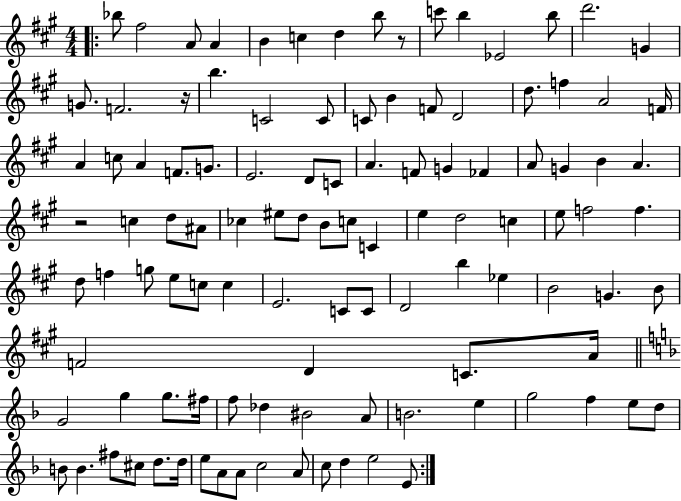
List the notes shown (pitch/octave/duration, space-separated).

Bb5/e F#5/h A4/e A4/q B4/q C5/q D5/q B5/e R/e C6/e B5/q Eb4/h B5/e D6/h. G4/q G4/e. F4/h. R/s B5/q. C4/h C4/e C4/e B4/q F4/e D4/h D5/e. F5/q A4/h F4/s A4/q C5/e A4/q F4/e. G4/e. E4/h. D4/e C4/e A4/q. F4/e G4/q Fb4/q A4/e G4/q B4/q A4/q. R/h C5/q D5/e A#4/e Cb5/q E#5/e D5/e B4/e C5/e C4/q E5/q D5/h C5/q E5/e F5/h F5/q. D5/e F5/q G5/e E5/e C5/e C5/q E4/h. C4/e C4/e D4/h B5/q Eb5/q B4/h G4/q. B4/e F4/h D4/q C4/e. A4/s G4/h G5/q G5/e. F#5/s F5/e Db5/q B#4/h A4/e B4/h. E5/q G5/h F5/q E5/e D5/e B4/e B4/q. F#5/e C#5/e D5/e. D5/s E5/e A4/e A4/e C5/h A4/e C5/e D5/q E5/h E4/e